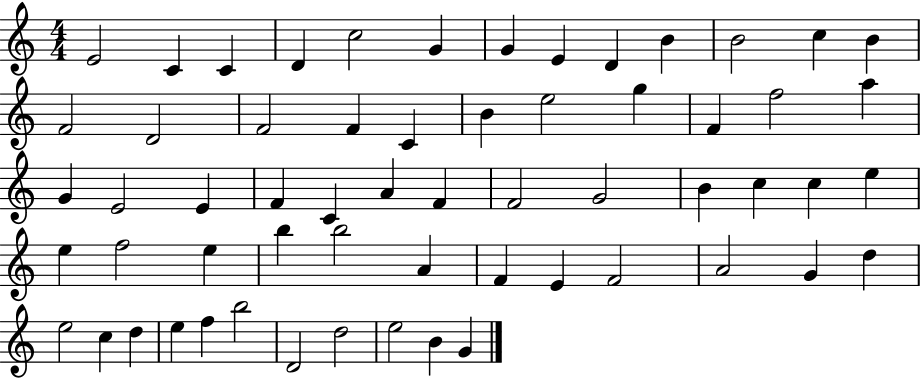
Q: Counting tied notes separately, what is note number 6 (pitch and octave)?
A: G4